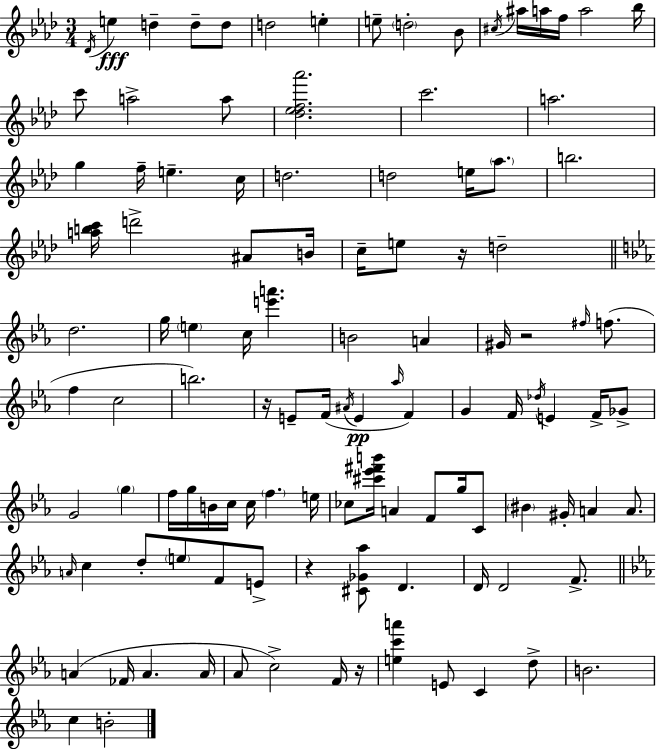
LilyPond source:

{
  \clef treble
  \numericTimeSignature
  \time 3/4
  \key f \minor
  \acciaccatura { des'16 }\fff e''4 d''4-- d''8-- d''8 | d''2 e''4-. | e''8-- \parenthesize d''2-. bes'8 | \acciaccatura { cis''16 } ais''16 a''16 f''16 a''2 bes''16 | \break c'''8 a''2-> a''8 | <des'' ees'' f'' aes'''>2. | c'''2. | a''2. | \break g''4 f''16-- e''4.-- c''16 | d''2. | d''2 e''16 \parenthesize aes''8. | b''2. | \break <a'' b'' c'''>16 d'''2-> ais'8 b'16 | c''16-- e''8 r16 d''2-- | \bar "||" \break \key ees \major d''2. | g''16 \parenthesize e''4 c''16 <e''' a'''>4. | b'2 a'4 | gis'16 r2 \grace { fis''16 } f''8.( | \break f''4 c''2 | b''2.) | r16 e'8-- f'16( \acciaccatura { ais'16 }\pp e'4 \grace { aes''16 } f'4) | g'4 f'16 \acciaccatura { des''16 } e'4 f'16-> ges'8-> | \break g'2 \parenthesize g''4 | f''16 g''16 b'16 c''16 c''16 \parenthesize f''4. e''16 | ces''8 <cis''' ees''' fis''' b'''>16 a'4 f'8 g''16 c'8 | \parenthesize bis'4 gis'16-. a'4 a'8. | \break \grace { a'16 } c''4 d''8-. \parenthesize e''8 f'8 e'8-> | r4 <cis' ges' aes''>8 d'4. | d'16 d'2 f'8.-> | \bar "||" \break \key ees \major a'4( fes'16 a'4. a'16 | aes'8 c''2->) f'16 r16 | <e'' c''' a'''>4 e'8 c'4 d''8-> | b'2. | \break c''4 b'2-. | \bar "|."
}